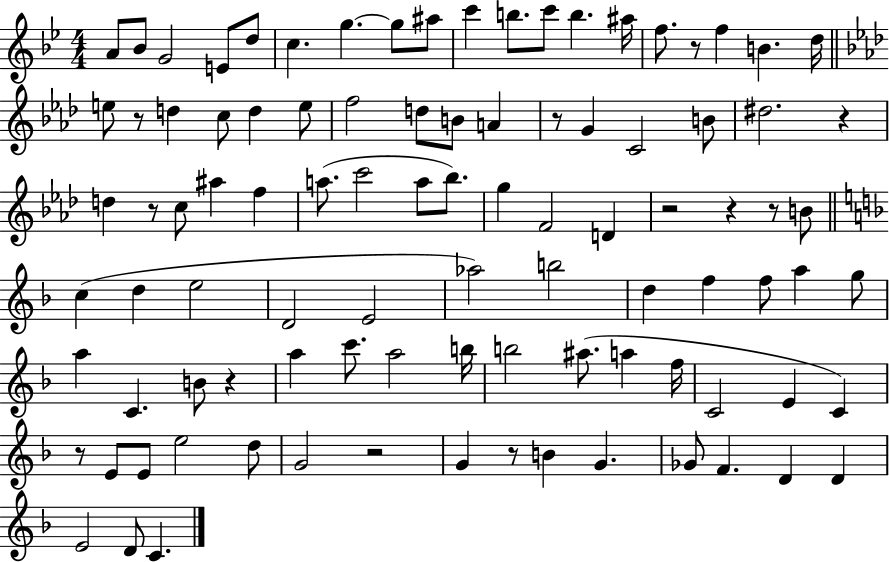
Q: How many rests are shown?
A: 12